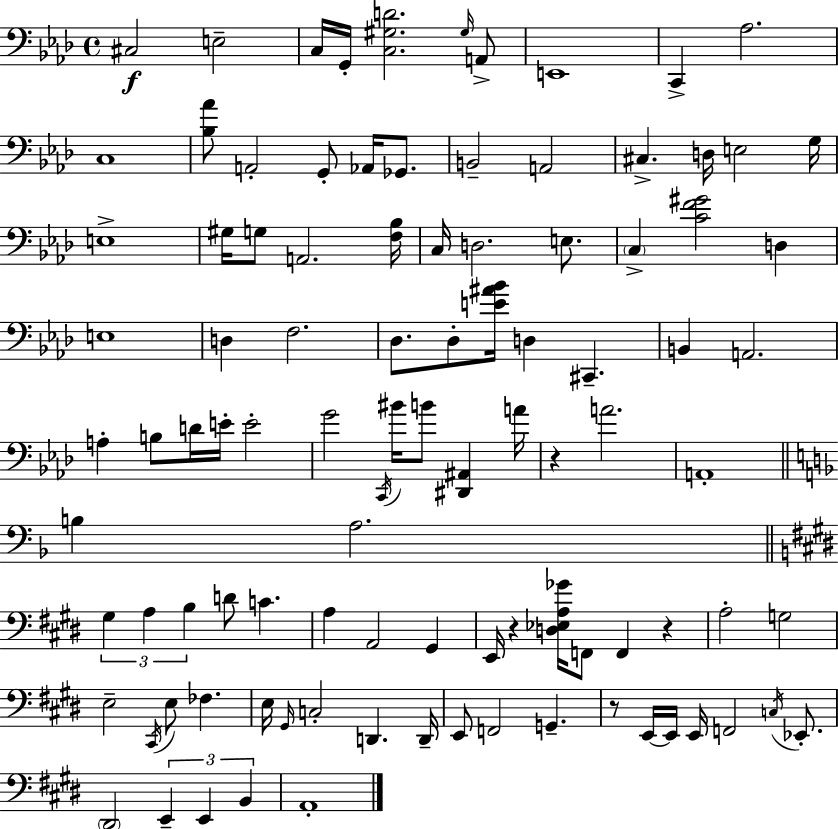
{
  \clef bass
  \time 4/4
  \defaultTimeSignature
  \key aes \major
  cis2\f e2-- | c16 g,16-. <c gis d'>2. \grace { gis16 } a,8-> | e,1 | c,4-> aes2. | \break c1 | <bes aes'>8 a,2-. g,8-. aes,16 ges,8. | b,2-- a,2 | cis4.-> d16 e2 g16 | \break e1-> | gis16 g8 a,2. <f bes>16 | c16 d2. e8. | \parenthesize c4-> <c' f' gis'>2 d4 | \break e1 | d4 f2. | des8. des8-. <e' ais' bes'>16 d4 cis,4.-- | b,4 a,2. | \break a4-. b8 d'16 e'16-. e'2-. | g'2 \acciaccatura { c,16 } bis'16 b'8 <dis, ais,>4 a'16 | r4 a'2. | a,1-. | \break \bar "||" \break \key d \minor b4 a2. | \bar "||" \break \key e \major \tuplet 3/2 { gis4 a4 b4 } d'8 c'4. | a4 a,2 gis,4 | e,16 r4 <d ees a ges'>16 f,8 f,4 r4 | a2-. g2 | \break e2-- \acciaccatura { cis,16 } e8 fes4. | e16 \grace { gis,16 } c2-. d,4. d,16-- | e,8 f,2 g,4.-- | r8 e,16~ e,16 e,16 f,2 \acciaccatura { c16 } ees,8.-. | \break \parenthesize dis,2 \tuplet 3/2 { e,4-- e,4 b,4 } | a,1-. | \bar "|."
}